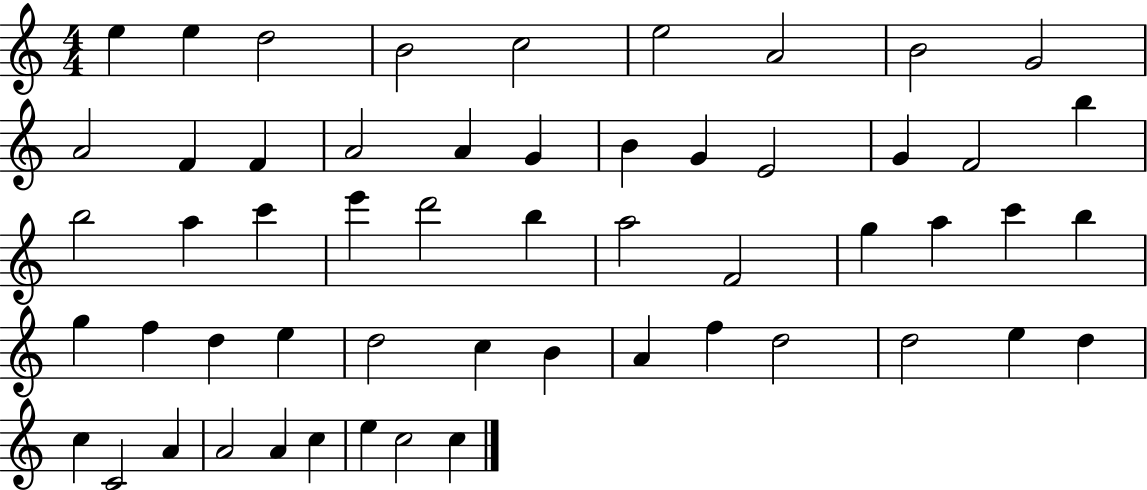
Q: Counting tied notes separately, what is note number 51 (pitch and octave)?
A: A4